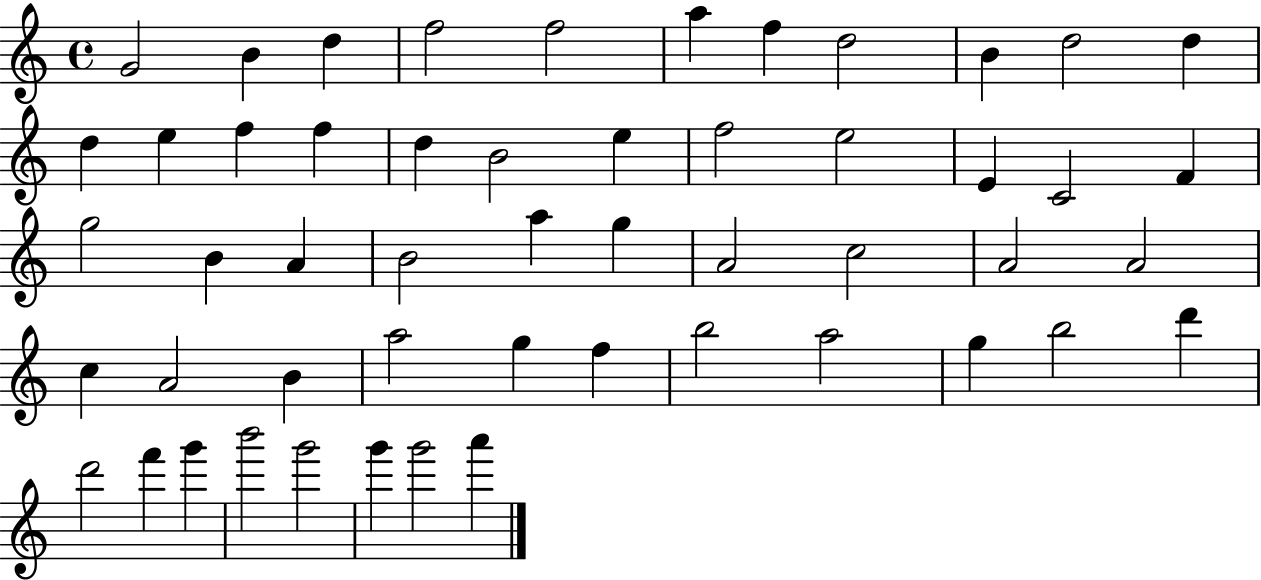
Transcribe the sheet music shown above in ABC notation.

X:1
T:
M:C
L:1/8
K:C
G4 B2 d2 | f4 f4 | a2 f2 d4 | B2 d4 d2 |
d2 e2 f2 f2 | d2 B4 e2 | f4 e4 | E2 C4 F2 |
g4 B2 A2 | B4 a2 g2 | A4 c4 | A4 A4 |
c2 A4 B2 | a4 g2 f2 | b4 a4 | g2 b4 d'2 |
d'4 f'2 g'2 | b'4 g'4 | g'2 g'4 a'2 |]